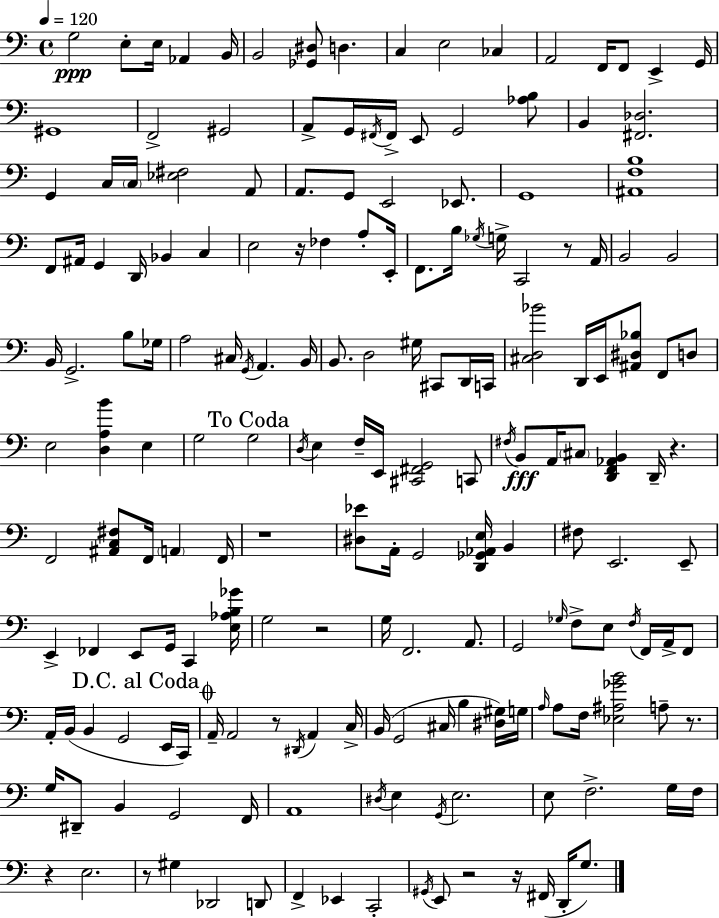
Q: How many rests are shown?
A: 11